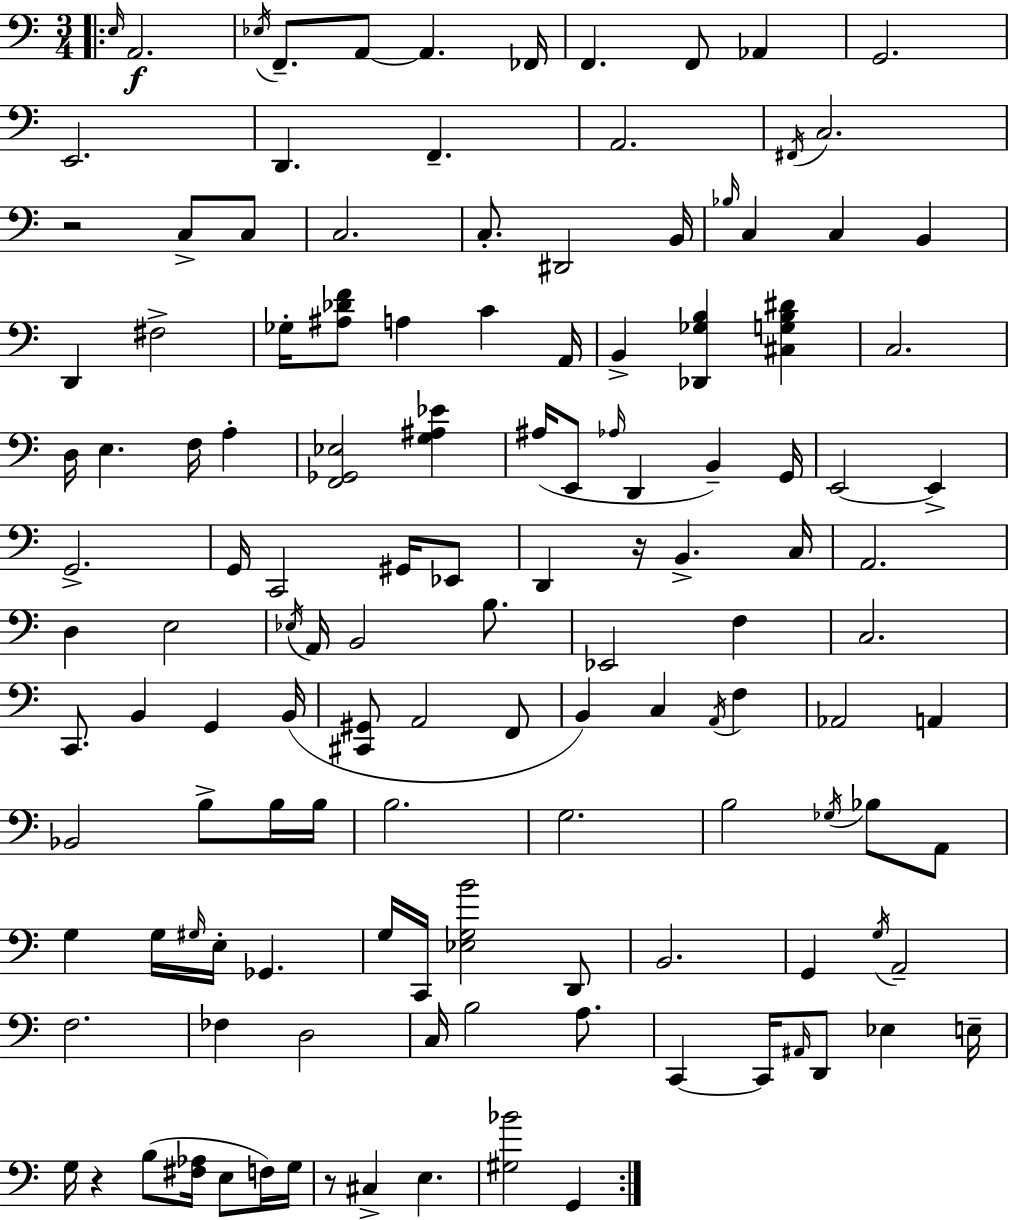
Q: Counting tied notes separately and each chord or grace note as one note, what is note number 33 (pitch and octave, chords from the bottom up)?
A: C4